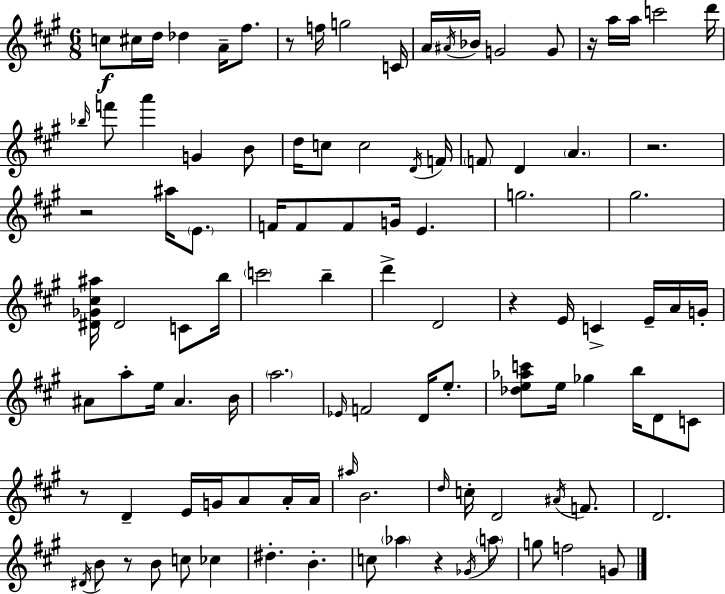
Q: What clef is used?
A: treble